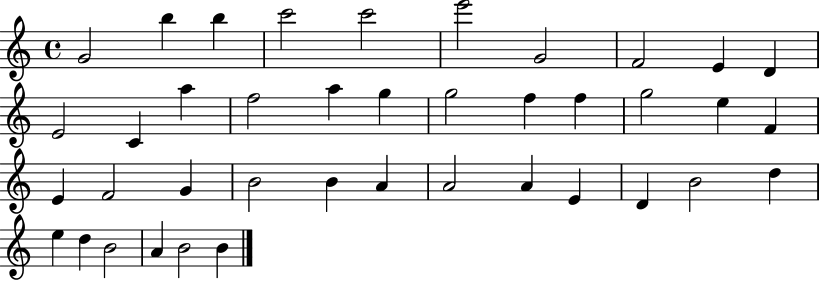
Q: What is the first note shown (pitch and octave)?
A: G4